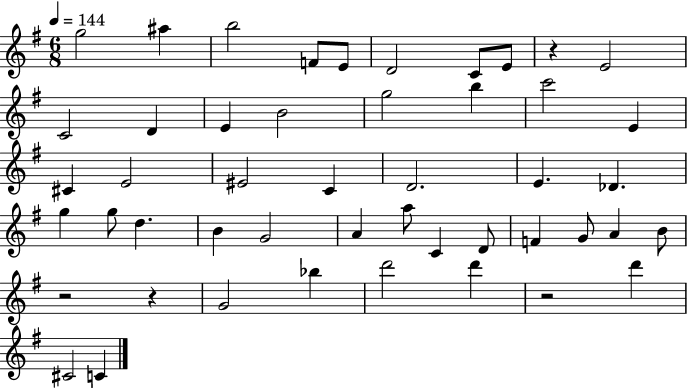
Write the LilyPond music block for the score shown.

{
  \clef treble
  \numericTimeSignature
  \time 6/8
  \key g \major
  \tempo 4 = 144
  g''2 ais''4 | b''2 f'8 e'8 | d'2 c'8 e'8 | r4 e'2 | \break c'2 d'4 | e'4 b'2 | g''2 b''4 | c'''2 e'4 | \break cis'4 e'2 | eis'2 c'4 | d'2. | e'4. des'4. | \break g''4 g''8 d''4. | b'4 g'2 | a'4 a''8 c'4 d'8 | f'4 g'8 a'4 b'8 | \break r2 r4 | g'2 bes''4 | d'''2 d'''4 | r2 d'''4 | \break cis'2 c'4 | \bar "|."
}